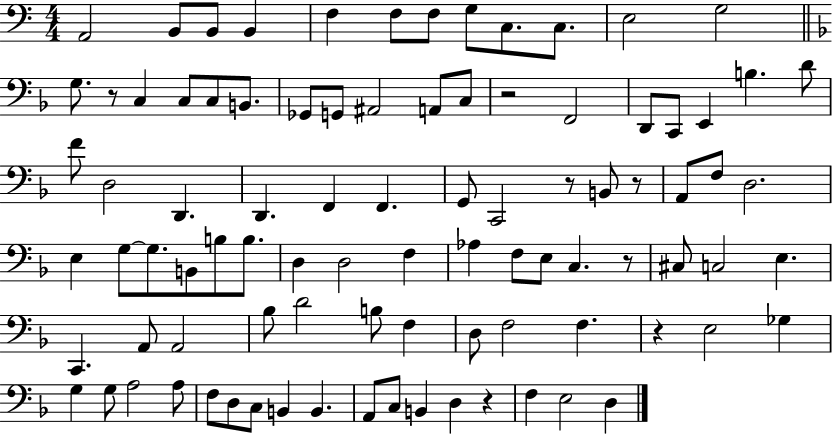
{
  \clef bass
  \numericTimeSignature
  \time 4/4
  \key c \major
  a,2 b,8 b,8 b,4 | f4 f8 f8 g8 c8. c8. | e2 g2 | \bar "||" \break \key d \minor g8. r8 c4 c8 c8 b,8. | ges,8 g,8 ais,2 a,8 c8 | r2 f,2 | d,8 c,8 e,4 b4. d'8 | \break f'8 d2 d,4. | d,4. f,4 f,4. | g,8 c,2 r8 b,8 r8 | a,8 f8 d2. | \break e4 g8~ g8. b,8 b8 b8. | d4 d2 f4 | aes4 f8 e8 c4. r8 | cis8 c2 e4. | \break c,4. a,8 a,2 | bes8 d'2 b8 f4 | d8 f2 f4. | r4 e2 ges4 | \break g4 g8 a2 a8 | f8 d8 c8 b,4 b,4. | a,8 c8 b,4 d4 r4 | f4 e2 d4 | \break \bar "|."
}